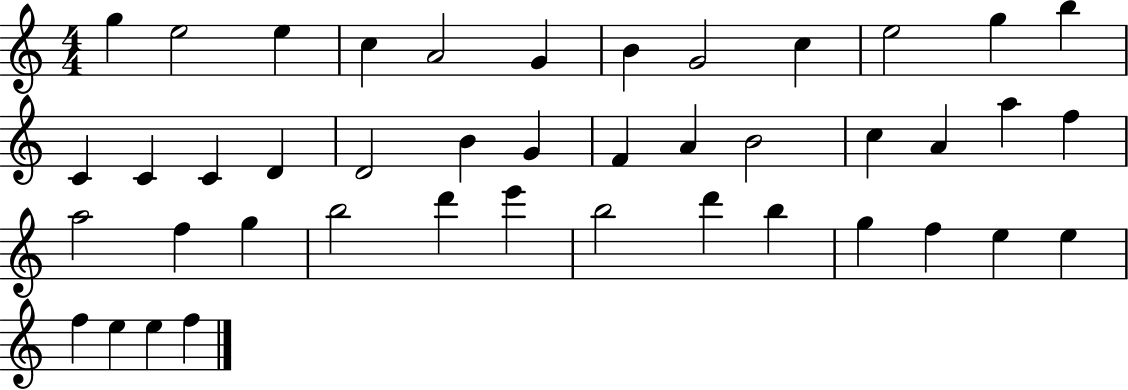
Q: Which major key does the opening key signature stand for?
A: C major